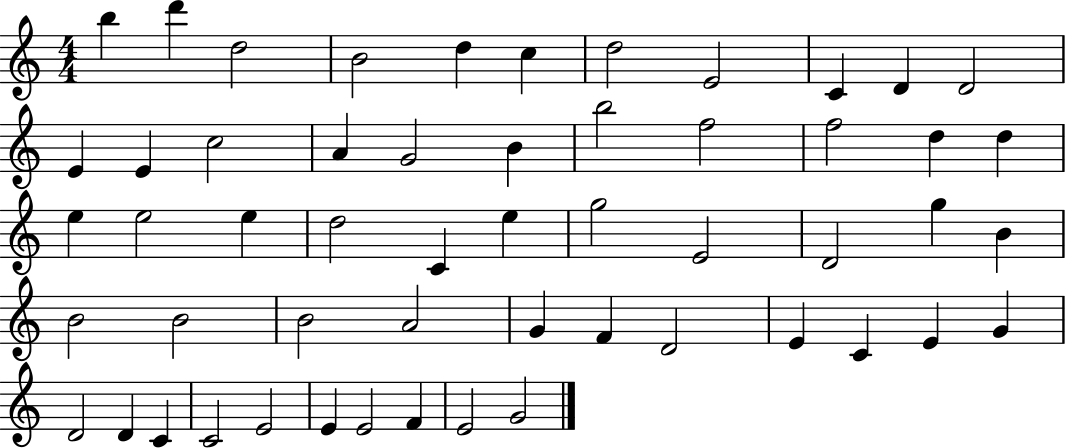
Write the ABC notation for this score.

X:1
T:
M:4/4
L:1/8
K:C
b2 d'2 d4 | B4 d2 c2 | d4 E4 | C2 D2 D4 |
E2 E2 c4 | A2 G4 B2 | b4 f4 | f4 d2 d2 |
e2 e4 e2 | d4 C2 e2 | g4 E4 | D4 g2 B2 |
B4 B4 | B4 A4 | G2 F2 D4 | E2 C2 E2 G2 |
D4 D2 C2 | C4 E4 | E2 E4 F2 | E4 G4 |]